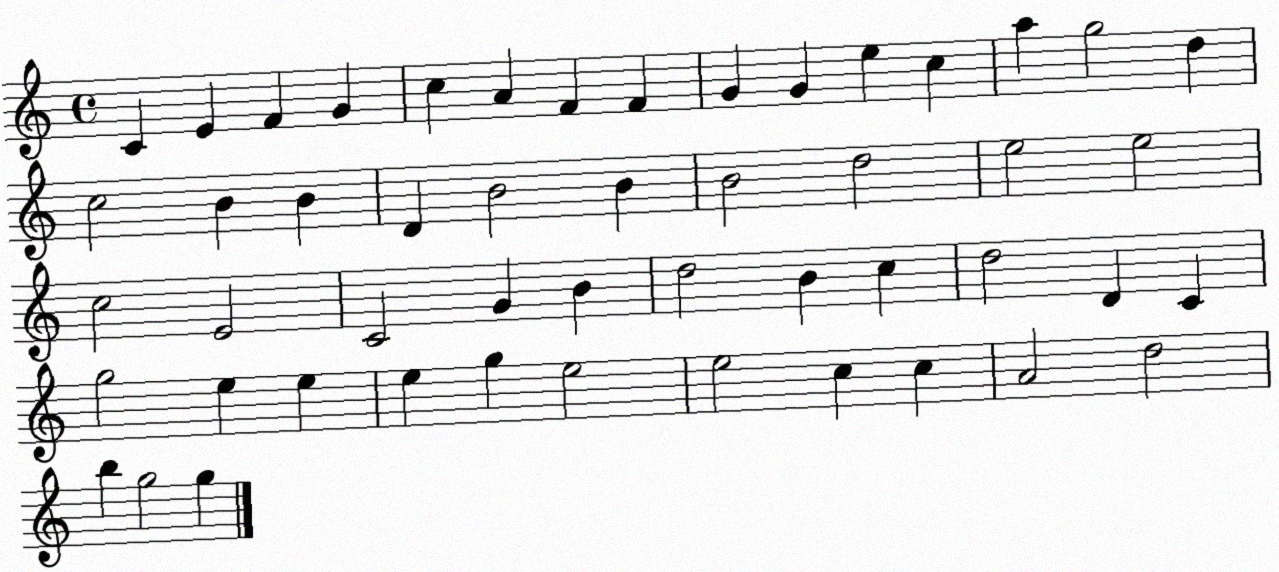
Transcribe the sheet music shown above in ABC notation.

X:1
T:
M:C
L:1/8
K:C
C2 E2 F2 G2 | c2 A2 F2 F2 | G2 G2 e2 c2 | a2 g4 d2 |
c4 B2 B2 | D2 B4 B2 | B4 d4 | e4 e4 |
c4 E4 | C4 G2 B2 | d4 B2 c2 | d4 D2 C2 |
g4 e2 e2 | e2 g2 e4 | e4 c2 c2 | A4 d4 |
b2 g4 g2 |]